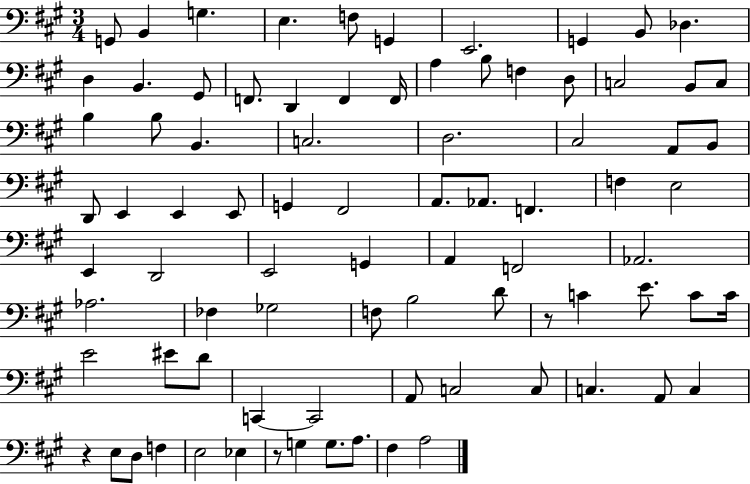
{
  \clef bass
  \numericTimeSignature
  \time 3/4
  \key a \major
  g,8 b,4 g4. | e4. f8 g,4 | e,2. | g,4 b,8 des4. | \break d4 b,4. gis,8 | f,8. d,4 f,4 f,16 | a4 b8 f4 d8 | c2 b,8 c8 | \break b4 b8 b,4. | c2. | d2. | cis2 a,8 b,8 | \break d,8 e,4 e,4 e,8 | g,4 fis,2 | a,8. aes,8. f,4. | f4 e2 | \break e,4 d,2 | e,2 g,4 | a,4 f,2 | aes,2. | \break aes2. | fes4 ges2 | f8 b2 d'8 | r8 c'4 e'8. c'8 c'16 | \break e'2 eis'8 d'8 | c,4~ c,2 | a,8 c2 c8 | c4. a,8 c4 | \break r4 e8 d8 f4 | e2 ees4 | r8 g4 g8. a8. | fis4 a2 | \break \bar "|."
}